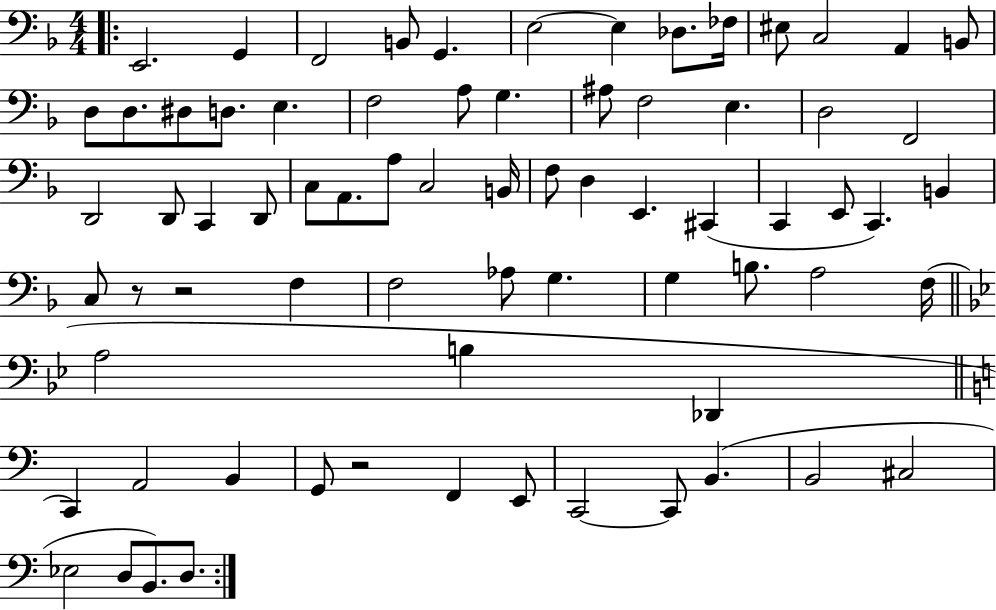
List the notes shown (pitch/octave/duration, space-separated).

E2/h. G2/q F2/h B2/e G2/q. E3/h E3/q Db3/e. Fb3/s E#3/e C3/h A2/q B2/e D3/e D3/e. D#3/e D3/e. E3/q. F3/h A3/e G3/q. A#3/e F3/h E3/q. D3/h F2/h D2/h D2/e C2/q D2/e C3/e A2/e. A3/e C3/h B2/s F3/e D3/q E2/q. C#2/q C2/q E2/e C2/q. B2/q C3/e R/e R/h F3/q F3/h Ab3/e G3/q. G3/q B3/e. A3/h F3/s A3/h B3/q Db2/q C2/q A2/h B2/q G2/e R/h F2/q E2/e C2/h C2/e B2/q. B2/h C#3/h Eb3/h D3/e B2/e. D3/e.